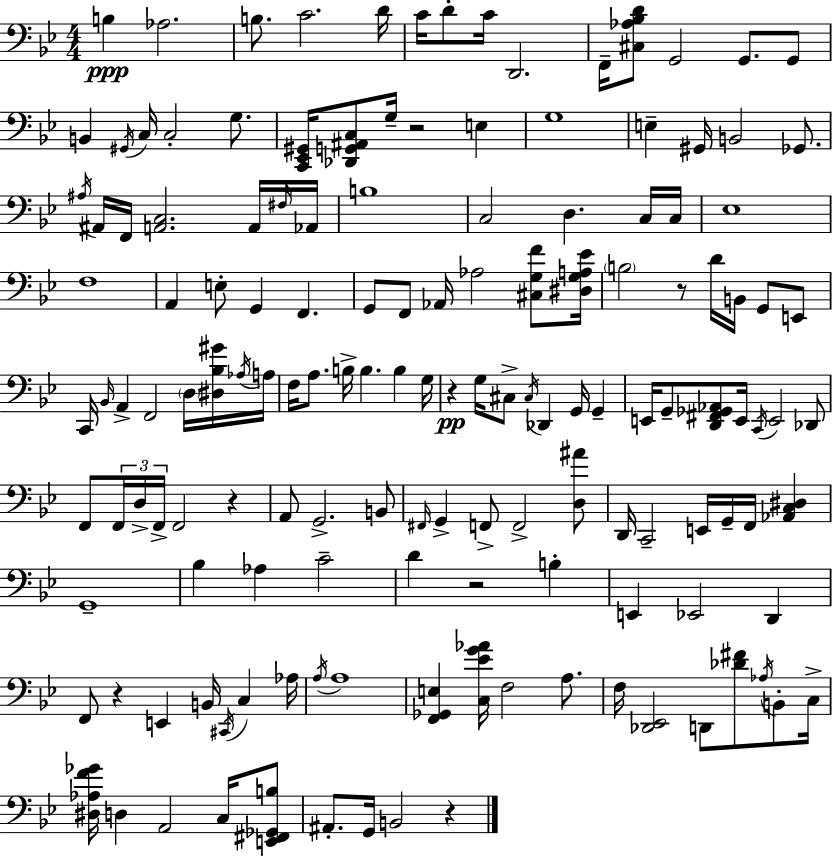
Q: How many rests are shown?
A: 7